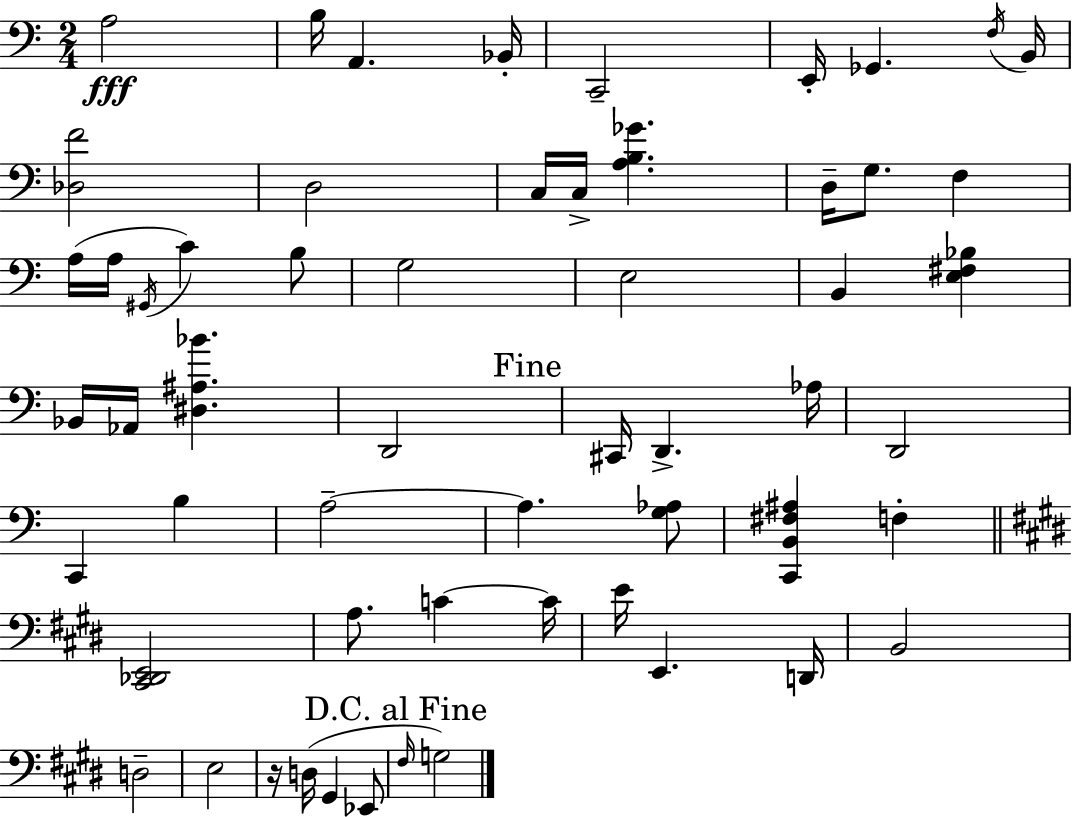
X:1
T:
M:2/4
L:1/8
K:C clef=bass
!fff!A,4 | B,/2 A,,3 ._B,,/2 | !tenuto!C,,4 | .E,,/2 _G,,3 {/F,/2} B,,/2 |
[_D,F]4 | D,4 | C,/2 !accent!C,/2 [A,B,_G]3 | !tenuto!D,/2 G,3/2 F,2 |
(A,/2 A,/2 {/^G,,/2} C2) B, | G,4 | E,4 | B,,2 [E,^F,_B,]2 |
_B,,/2 _A,,/2 [^D,^A,_B]3 | D,,4 "^Fine"| ^C,,/2 !accent!D,,3 _A,/2 | D,,4 |
C,,2 B,2 | !tenuto!A,4- | A,3 [G,_A,] | [C,,B,,^F,^A,]2 .=F,2 ||
K:E clef=bass
[C,,_D,,E,,]4 | A,3/2 =C2- =C/2 | E/2 E,,3 =D,,/2 | B,,4 |
!tenuto!=D,4 | E,4 | z/2 (=D,/2 G,,2 _E,, | {F,/2} =G,4) "^D.C. al Fine"|]